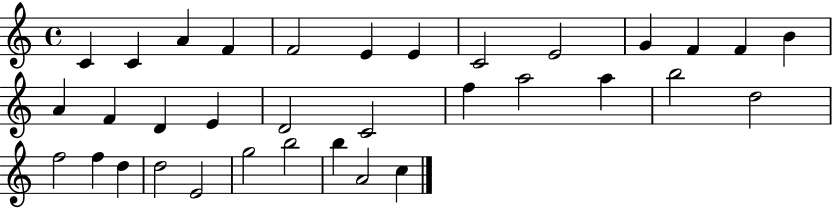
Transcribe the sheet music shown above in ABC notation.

X:1
T:
M:C
L:1/8
K:C
C2 C2 A2 F2 | F4 E2 E2 | C4 E4 | G2 F2 F2 B2 |
A2 F2 D2 E2 | D4 C4 | f2 a4 a2 | b4 d4 |
f4 f2 d2 | d4 E4 | g4 b4 | b2 A4 c2 |]